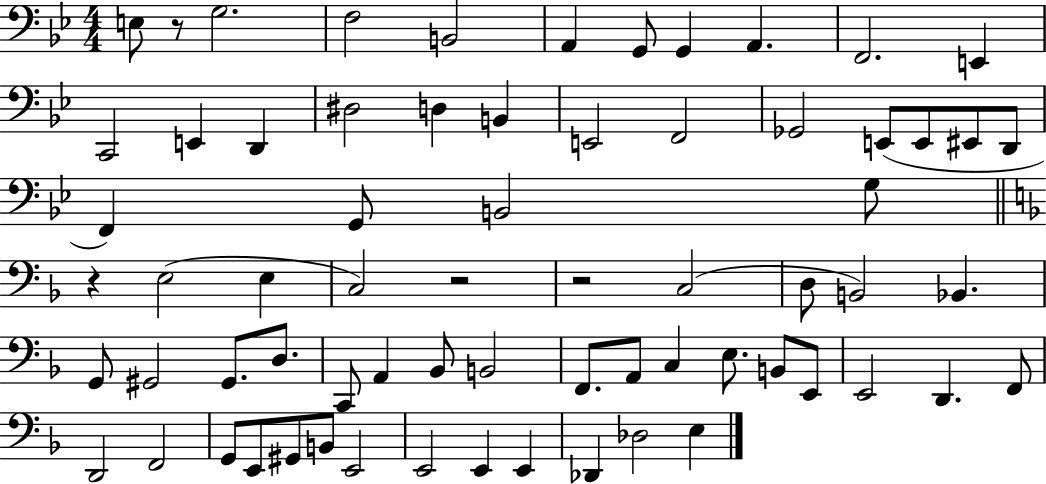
X:1
T:
M:4/4
L:1/8
K:Bb clef=bass
=E, z G,6 | F,4 =B,,4 | A,,2 G,, G,,2 A,,3 | F,,6 =E,,2 |
C,,4 =E,,2 D,,2 | ^D,4 =D,2 =B,,2 | =E,,4 F,,4 | _G,,4 (=E,, =E,, ^E,, D,, |
F,,2) G,, =B,,4 G, ||
K:F clef=bass
z2 (E,4 E,2 | C,4) z4 | z4 (C,4 | D, =B,,4) _B,,3 |
G,, ^G,,4 ^G,,3/2 D,3/2 | C,, A,,2 B,, =B,,4 | F,,3/2 A,, C,2 E,3/2 =B,, E,, | E,,4 D,,3 F,, |
D,,4 F,,4 | G,, E,, ^G,, =B,, E,,4 | E,,4 E,,2 E,,2 | _D,,2 _D,4 E,2 |]